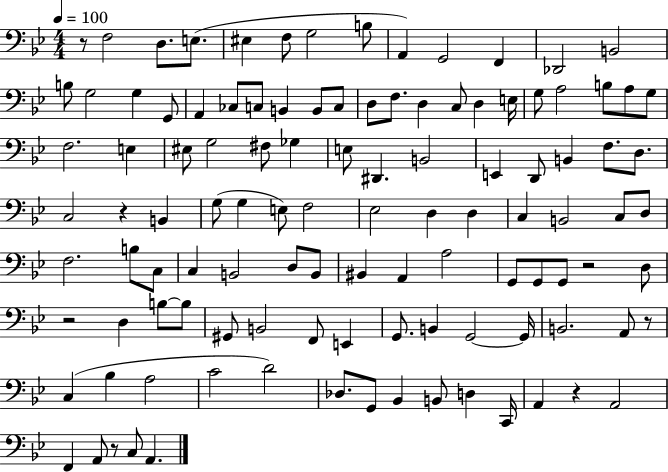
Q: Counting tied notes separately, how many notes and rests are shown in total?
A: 111